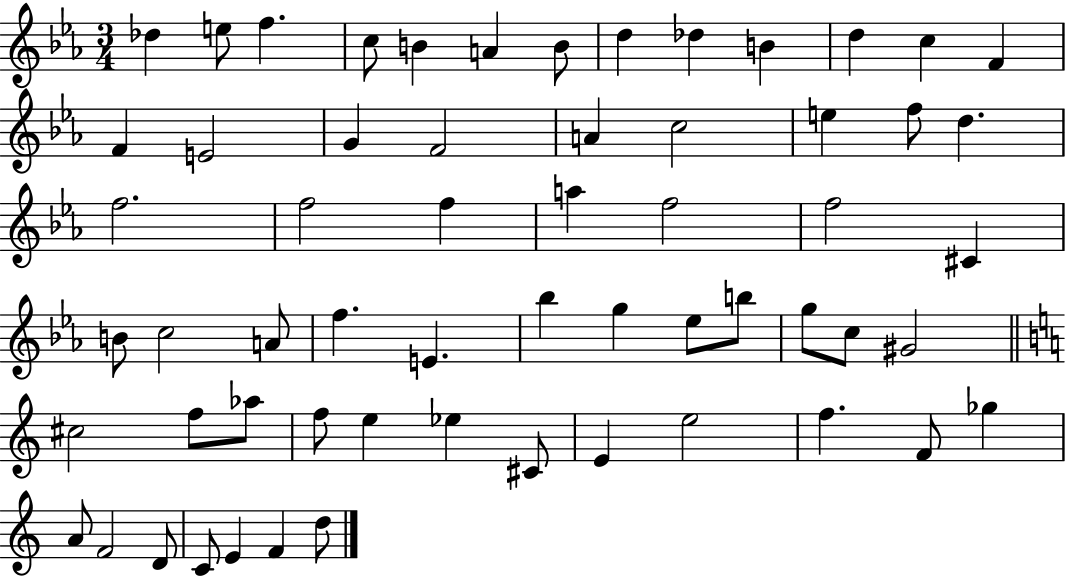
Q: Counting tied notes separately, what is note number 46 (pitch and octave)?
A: E5